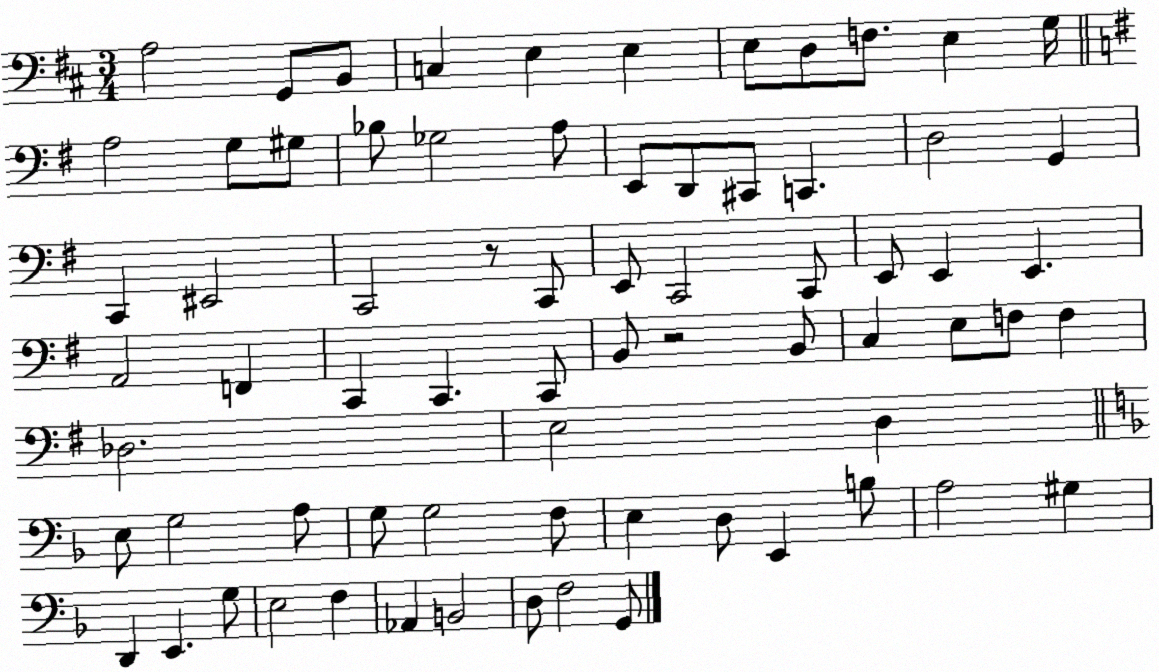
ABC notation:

X:1
T:
M:3/4
L:1/8
K:D clef=bass
A,4 G,, B,, | =C,2 E,2 E,2 | E, D, =F,3/2 E,2 G,/2 ||
K:G clef=bass
A,4 G, ^G, | _B, _G,4 A, | E,, D,, ^C,, =C,,3 | D,4 G,,2 |
C,,2 ^E,,4 | C,,4 z C,, | E,, C,,4 C,, | E,, E,,2 E,,3 |
A,,4 =F,,2 | C,,2 C,,3 C,, | B,, z4 B,, | C,2 E, =F, =F,2 |
_D,6 | E,4 D,2 ||
K:Dm clef=bass
E, G,4 A, | G, G,4 F, | E,2 D, E,,2 =B, | A,4 ^G,2 |
D,,2 E,,3 G, | E,4 F,2 | _A,,2 =B,,4 | D, F,4 G,, |]